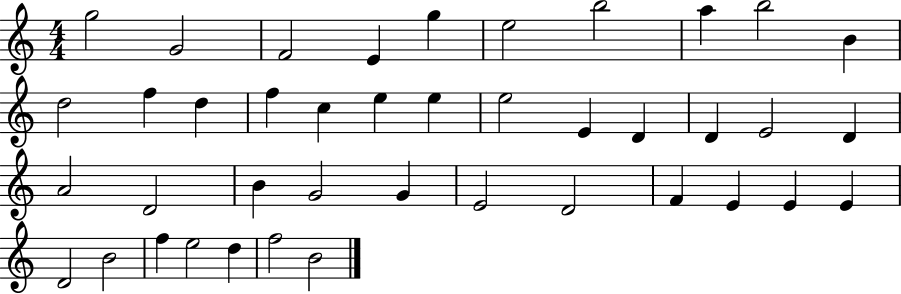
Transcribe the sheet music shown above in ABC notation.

X:1
T:
M:4/4
L:1/8
K:C
g4 G4 | F4 E2 g2 | e4 b4 | a2 b4 B2 |
d4 f2 d2 | f2 c2 e2 e2 | e4 E2 D2 | D2 E4 D2 |
A4 D4 | B2 G4 G2 | E4 D4 | F2 E2 E2 E2 |
D4 B4 | f2 e4 d2 | f4 B4 |]